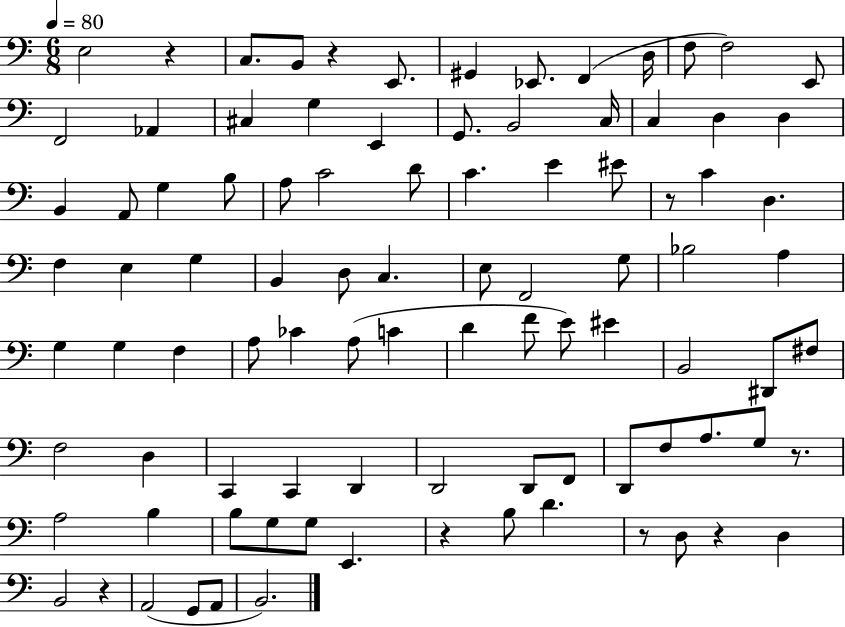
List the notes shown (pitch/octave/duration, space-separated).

E3/h R/q C3/e. B2/e R/q E2/e. G#2/q Eb2/e. F2/q D3/s F3/e F3/h E2/e F2/h Ab2/q C#3/q G3/q E2/q G2/e. B2/h C3/s C3/q D3/q D3/q B2/q A2/e G3/q B3/e A3/e C4/h D4/e C4/q. E4/q E#4/e R/e C4/q D3/q. F3/q E3/q G3/q B2/q D3/e C3/q. E3/e F2/h G3/e Bb3/h A3/q G3/q G3/q F3/q A3/e Cb4/q A3/e C4/q D4/q F4/e E4/e E#4/q B2/h D#2/e F#3/e F3/h D3/q C2/q C2/q D2/q D2/h D2/e F2/e D2/e F3/e A3/e. G3/e R/e. A3/h B3/q B3/e G3/e G3/e E2/q. R/q B3/e D4/q. R/e D3/e R/q D3/q B2/h R/q A2/h G2/e A2/e B2/h.